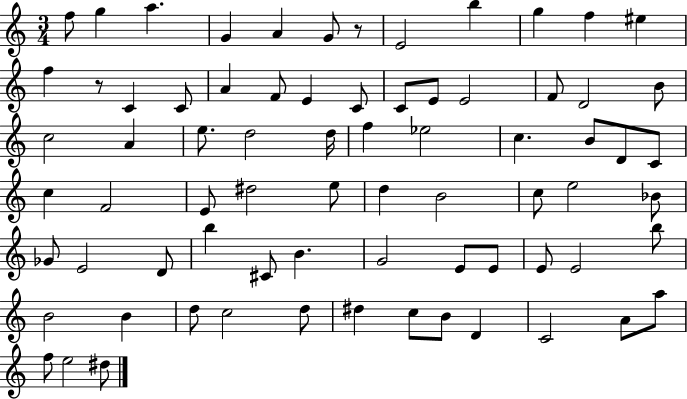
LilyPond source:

{
  \clef treble
  \numericTimeSignature
  \time 3/4
  \key c \major
  f''8 g''4 a''4. | g'4 a'4 g'8 r8 | e'2 b''4 | g''4 f''4 eis''4 | \break f''4 r8 c'4 c'8 | a'4 f'8 e'4 c'8 | c'8 e'8 e'2 | f'8 d'2 b'8 | \break c''2 a'4 | e''8. d''2 d''16 | f''4 ees''2 | c''4. b'8 d'8 c'8 | \break c''4 f'2 | e'8 dis''2 e''8 | d''4 b'2 | c''8 e''2 bes'8 | \break ges'8 e'2 d'8 | b''4 cis'8 b'4. | g'2 e'8 e'8 | e'8 e'2 b''8 | \break b'2 b'4 | d''8 c''2 d''8 | dis''4 c''8 b'8 d'4 | c'2 a'8 a''8 | \break f''8 e''2 dis''8 | \bar "|."
}